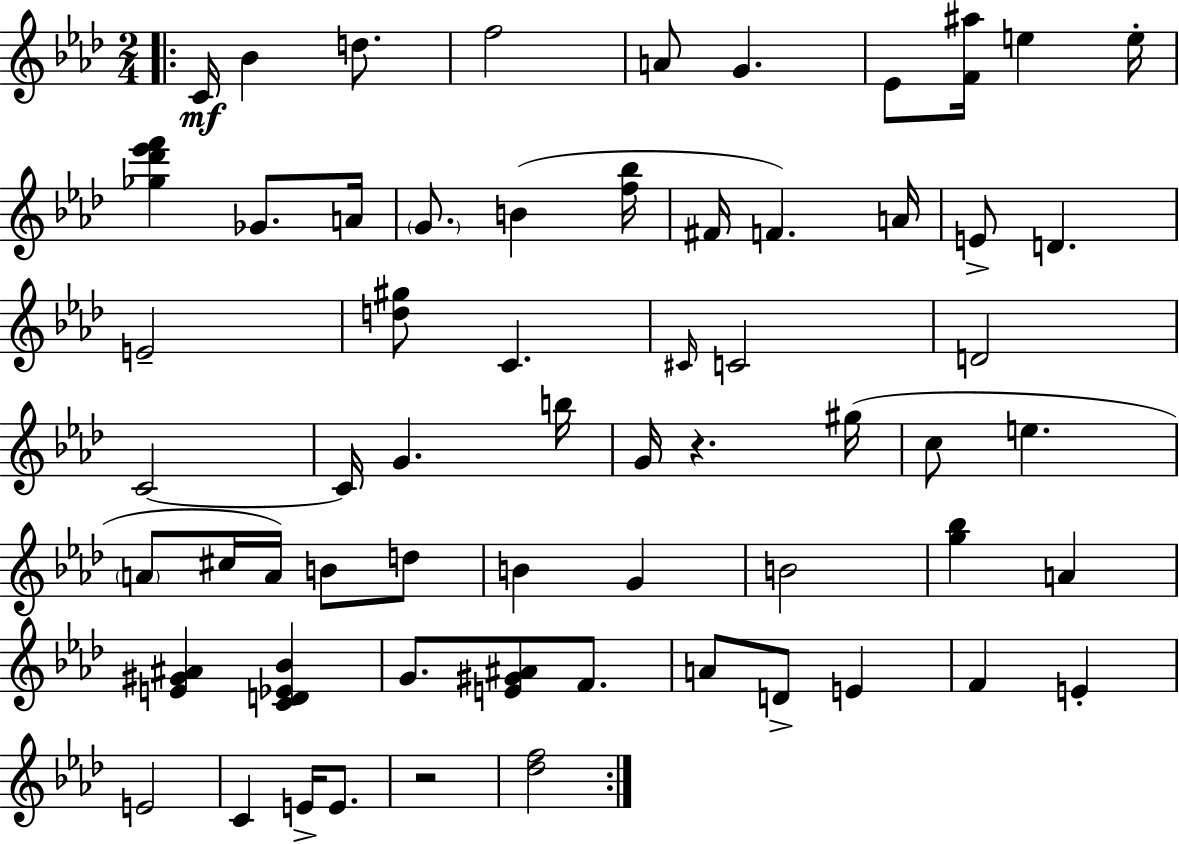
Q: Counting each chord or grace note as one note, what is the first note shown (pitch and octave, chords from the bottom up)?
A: C4